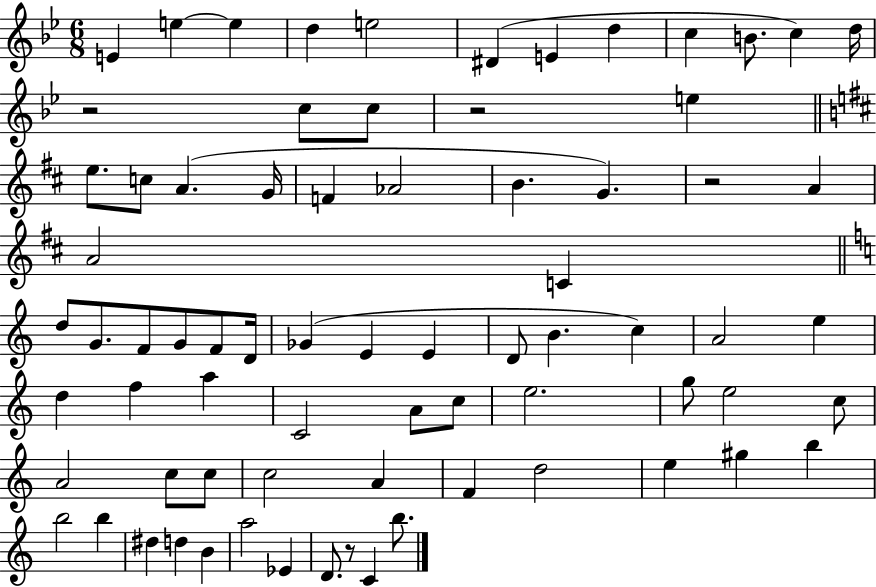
{
  \clef treble
  \numericTimeSignature
  \time 6/8
  \key bes \major
  e'4 e''4~ e''4 | d''4 e''2 | dis'4( e'4 d''4 | c''4 b'8. c''4) d''16 | \break r2 c''8 c''8 | r2 e''4 | \bar "||" \break \key d \major e''8. c''8 a'4.( g'16 | f'4 aes'2 | b'4. g'4.) | r2 a'4 | \break a'2 c'4 | \bar "||" \break \key c \major d''8 g'8. f'8 g'8 f'8 d'16 | ges'4( e'4 e'4 | d'8 b'4. c''4) | a'2 e''4 | \break d''4 f''4 a''4 | c'2 a'8 c''8 | e''2. | g''8 e''2 c''8 | \break a'2 c''8 c''8 | c''2 a'4 | f'4 d''2 | e''4 gis''4 b''4 | \break b''2 b''4 | dis''4 d''4 b'4 | a''2 ees'4 | d'8. r8 c'4 b''8. | \break \bar "|."
}